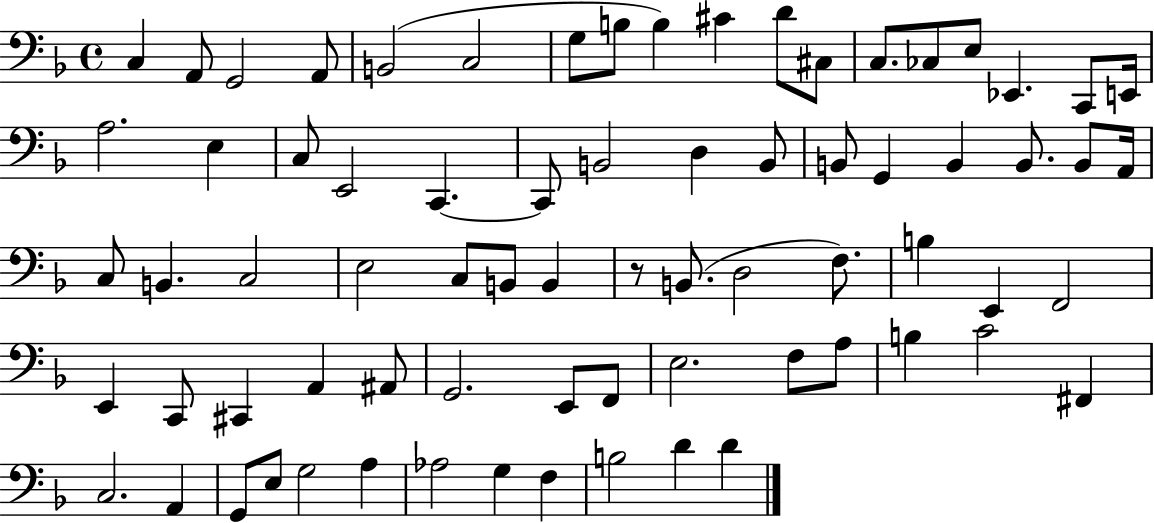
{
  \clef bass
  \time 4/4
  \defaultTimeSignature
  \key f \major
  c4 a,8 g,2 a,8 | b,2( c2 | g8 b8 b4) cis'4 d'8 cis8 | c8. ces8 e8 ees,4. c,8 e,16 | \break a2. e4 | c8 e,2 c,4.~ | c,8 b,2 d4 b,8 | b,8 g,4 b,4 b,8. b,8 a,16 | \break c8 b,4. c2 | e2 c8 b,8 b,4 | r8 b,8.( d2 f8.) | b4 e,4 f,2 | \break e,4 c,8 cis,4 a,4 ais,8 | g,2. e,8 f,8 | e2. f8 a8 | b4 c'2 fis,4 | \break c2. a,4 | g,8 e8 g2 a4 | aes2 g4 f4 | b2 d'4 d'4 | \break \bar "|."
}